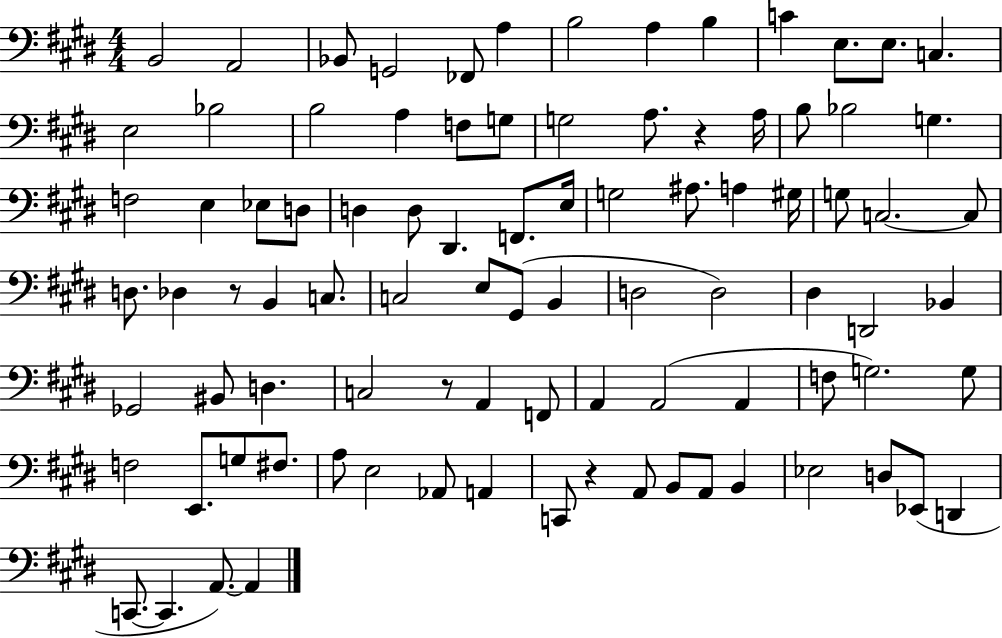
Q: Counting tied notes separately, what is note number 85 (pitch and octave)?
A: C2